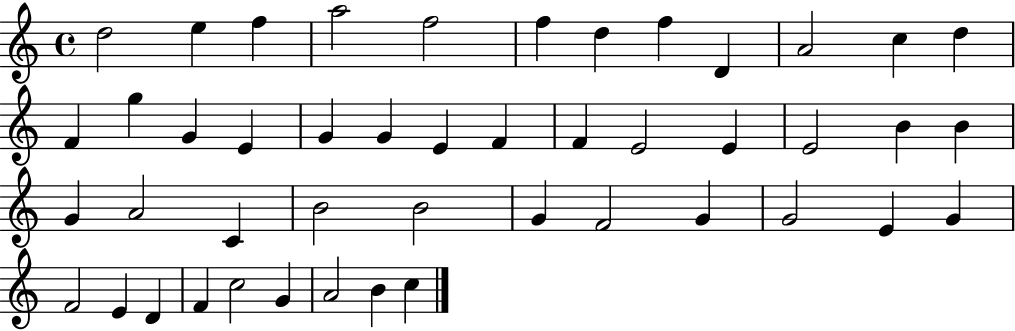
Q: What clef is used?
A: treble